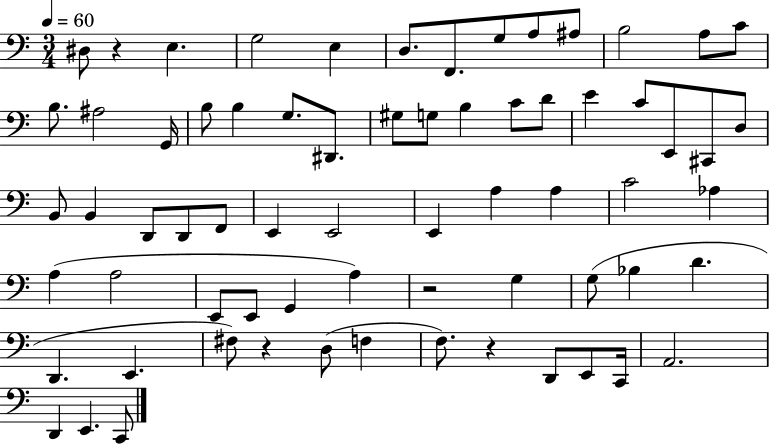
{
  \clef bass
  \numericTimeSignature
  \time 3/4
  \key c \major
  \tempo 4 = 60
  dis8 r4 e4. | g2 e4 | d8. f,8. g8 a8 ais8 | b2 a8 c'8 | \break b8. ais2 g,16 | b8 b4 g8. dis,8. | gis8 g8 b4 c'8 d'8 | e'4 c'8 e,8 cis,8 d8 | \break b,8 b,4 d,8 d,8 f,8 | e,4 e,2 | e,4 a4 a4 | c'2 aes4 | \break a4( a2 | e,8 e,8 g,4 a4) | r2 g4 | g8( bes4 d'4. | \break d,4. e,4. | fis8) r4 d8( f4 | f8.) r4 d,8 e,8 c,16 | a,2. | \break d,4 e,4. c,8 | \bar "|."
}